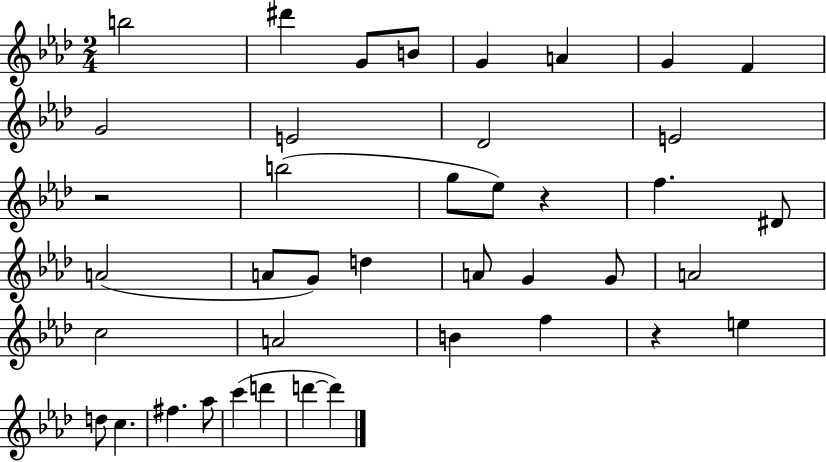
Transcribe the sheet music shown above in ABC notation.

X:1
T:
M:2/4
L:1/8
K:Ab
=b4 | ^d'2 G =B | G2 =A2 | G2 F2 |
G4 | =E4 | D4 | =E4 |
z4 | (=b4 | g e) z2 | f3 ^D |
(=A4 | =A G) =d2 | =A G2 G | =A4 |
c4 | =A4 | =B2 f2 | z2 =e2 |
=d c3 | ^f3 a | (c'2 =d'2 | =d'2- =d'2) |]